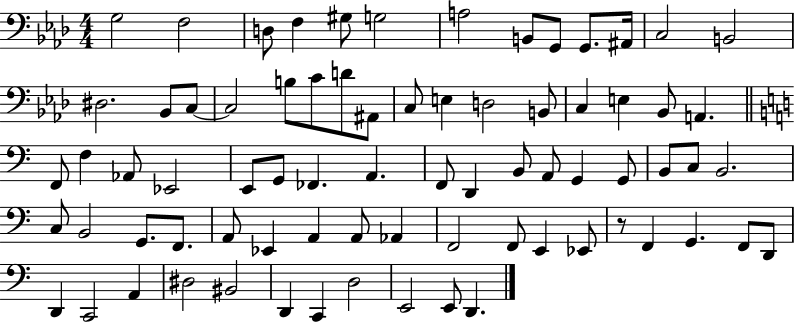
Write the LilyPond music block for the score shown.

{
  \clef bass
  \numericTimeSignature
  \time 4/4
  \key aes \major
  g2 f2 | d8 f4 gis8 g2 | a2 b,8 g,8 g,8. ais,16 | c2 b,2 | \break dis2. bes,8 c8~ | c2 b8 c'8 d'8 ais,8 | c8 e4 d2 b,8 | c4 e4 bes,8 a,4. | \break \bar "||" \break \key a \minor f,8 f4 aes,8 ees,2 | e,8 g,8 fes,4. a,4. | f,8 d,4 b,8 a,8 g,4 g,8 | b,8 c8 b,2. | \break c8 b,2 g,8. f,8. | a,8 ees,4 a,4 a,8 aes,4 | f,2 f,8 e,4 ees,8 | r8 f,4 g,4. f,8 d,8 | \break d,4 c,2 a,4 | dis2 bis,2 | d,4 c,4 d2 | e,2 e,8 d,4. | \break \bar "|."
}